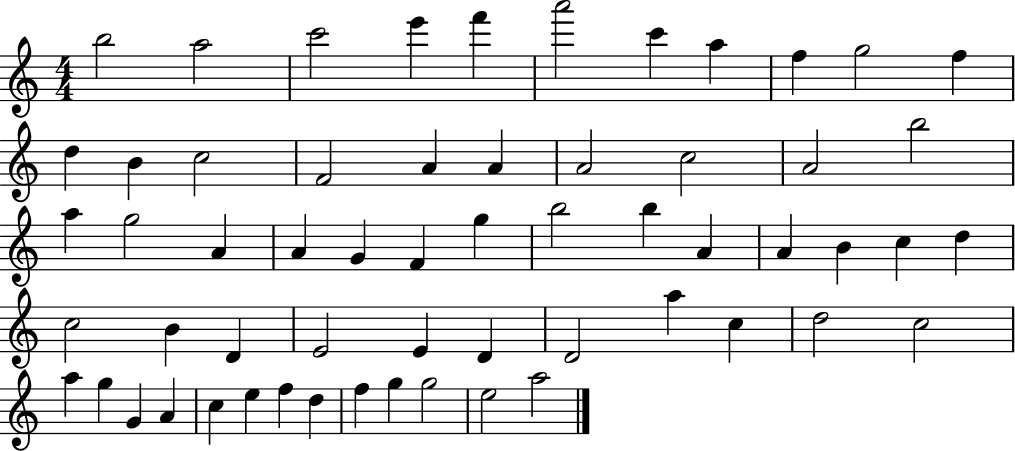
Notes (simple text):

B5/h A5/h C6/h E6/q F6/q A6/h C6/q A5/q F5/q G5/h F5/q D5/q B4/q C5/h F4/h A4/q A4/q A4/h C5/h A4/h B5/h A5/q G5/h A4/q A4/q G4/q F4/q G5/q B5/h B5/q A4/q A4/q B4/q C5/q D5/q C5/h B4/q D4/q E4/h E4/q D4/q D4/h A5/q C5/q D5/h C5/h A5/q G5/q G4/q A4/q C5/q E5/q F5/q D5/q F5/q G5/q G5/h E5/h A5/h